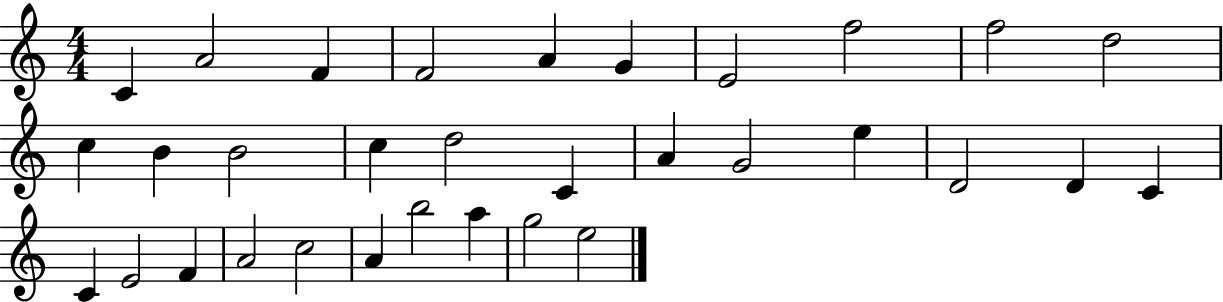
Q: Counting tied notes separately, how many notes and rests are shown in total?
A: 32